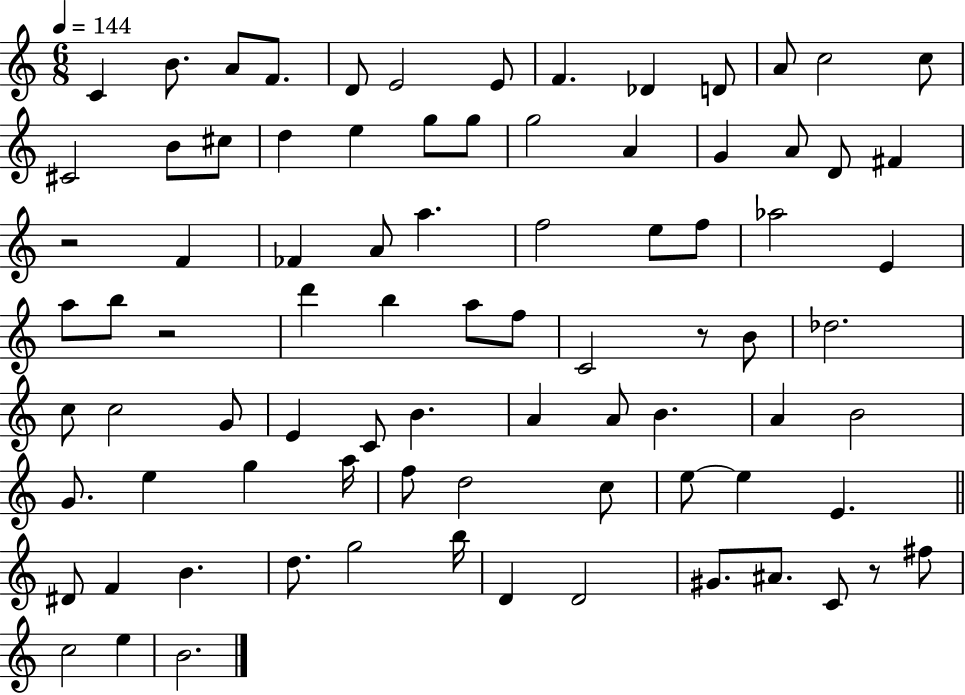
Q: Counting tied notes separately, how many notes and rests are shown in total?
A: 84